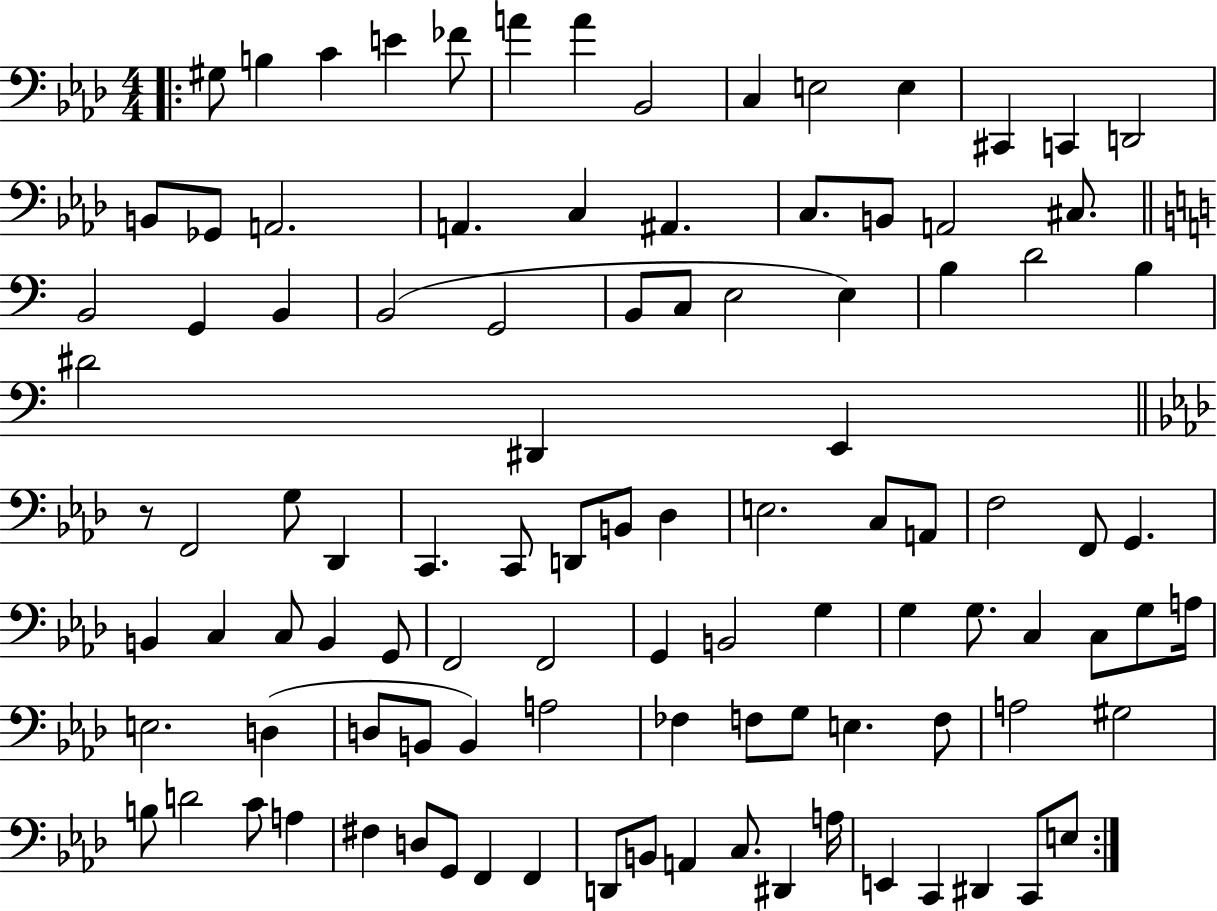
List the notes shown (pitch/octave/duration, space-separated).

G#3/e B3/q C4/q E4/q Fb4/e A4/q A4/q Bb2/h C3/q E3/h E3/q C#2/q C2/q D2/h B2/e Gb2/e A2/h. A2/q. C3/q A#2/q. C3/e. B2/e A2/h C#3/e. B2/h G2/q B2/q B2/h G2/h B2/e C3/e E3/h E3/q B3/q D4/h B3/q D#4/h D#2/q E2/q R/e F2/h G3/e Db2/q C2/q. C2/e D2/e B2/e Db3/q E3/h. C3/e A2/e F3/h F2/e G2/q. B2/q C3/q C3/e B2/q G2/e F2/h F2/h G2/q B2/h G3/q G3/q G3/e. C3/q C3/e G3/e A3/s E3/h. D3/q D3/e B2/e B2/q A3/h Fb3/q F3/e G3/e E3/q. F3/e A3/h G#3/h B3/e D4/h C4/e A3/q F#3/q D3/e G2/e F2/q F2/q D2/e B2/e A2/q C3/e. D#2/q A3/s E2/q C2/q D#2/q C2/e E3/e